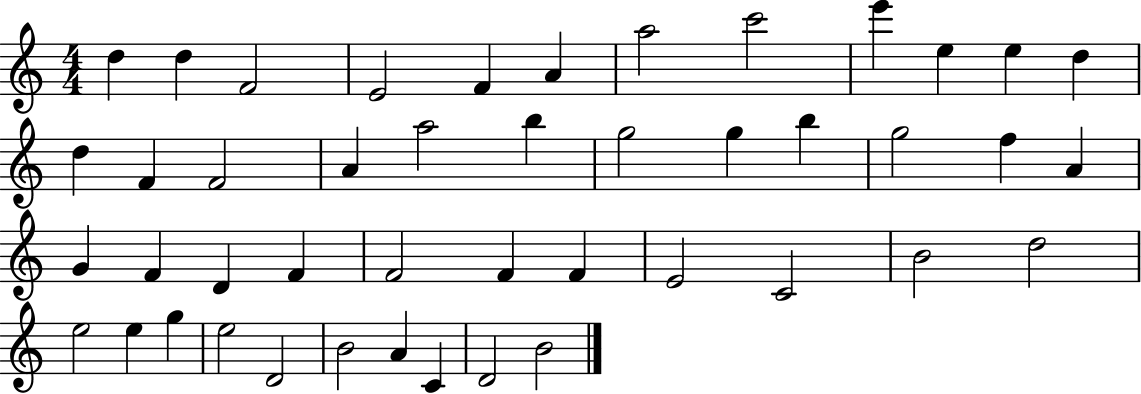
D5/q D5/q F4/h E4/h F4/q A4/q A5/h C6/h E6/q E5/q E5/q D5/q D5/q F4/q F4/h A4/q A5/h B5/q G5/h G5/q B5/q G5/h F5/q A4/q G4/q F4/q D4/q F4/q F4/h F4/q F4/q E4/h C4/h B4/h D5/h E5/h E5/q G5/q E5/h D4/h B4/h A4/q C4/q D4/h B4/h